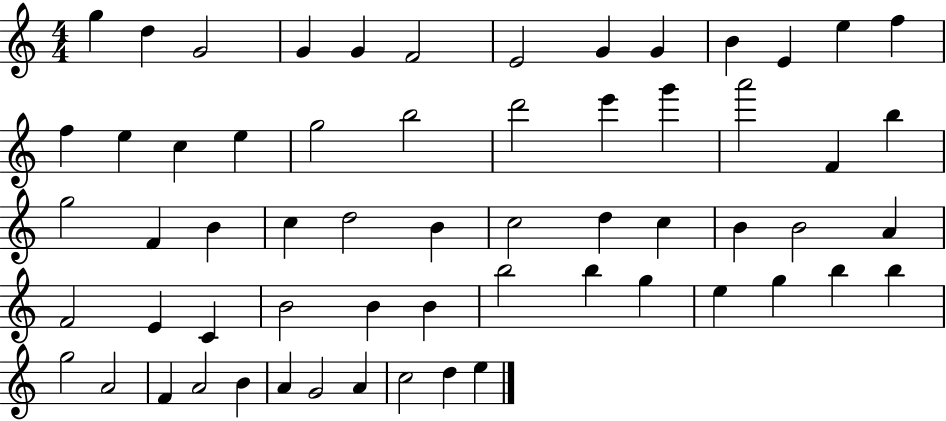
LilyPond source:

{
  \clef treble
  \numericTimeSignature
  \time 4/4
  \key c \major
  g''4 d''4 g'2 | g'4 g'4 f'2 | e'2 g'4 g'4 | b'4 e'4 e''4 f''4 | \break f''4 e''4 c''4 e''4 | g''2 b''2 | d'''2 e'''4 g'''4 | a'''2 f'4 b''4 | \break g''2 f'4 b'4 | c''4 d''2 b'4 | c''2 d''4 c''4 | b'4 b'2 a'4 | \break f'2 e'4 c'4 | b'2 b'4 b'4 | b''2 b''4 g''4 | e''4 g''4 b''4 b''4 | \break g''2 a'2 | f'4 a'2 b'4 | a'4 g'2 a'4 | c''2 d''4 e''4 | \break \bar "|."
}